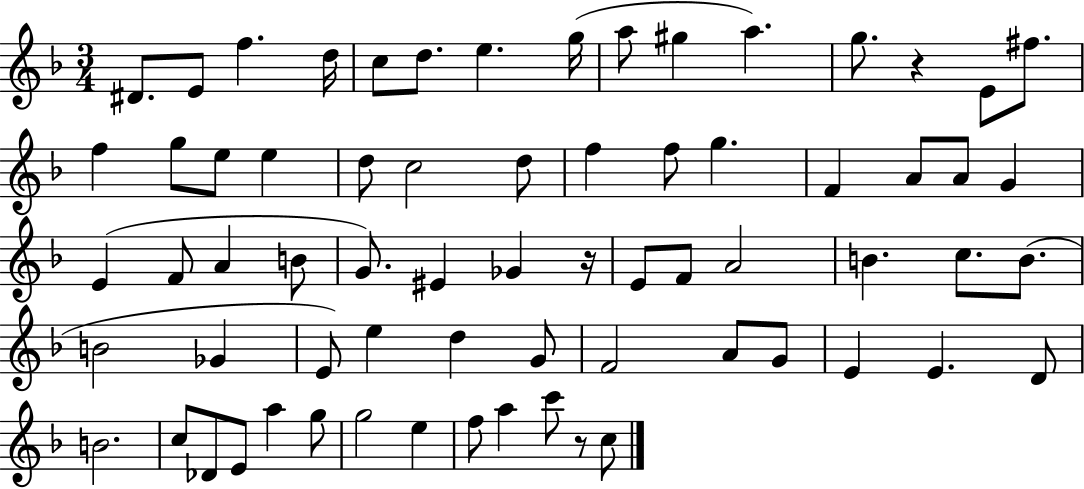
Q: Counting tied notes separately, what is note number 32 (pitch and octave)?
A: B4